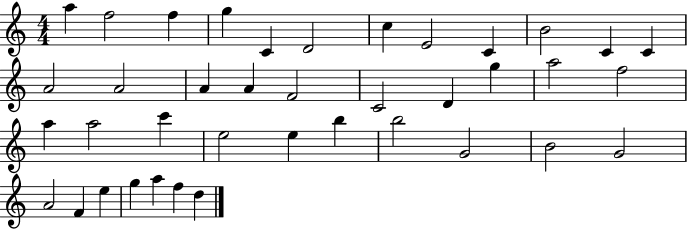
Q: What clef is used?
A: treble